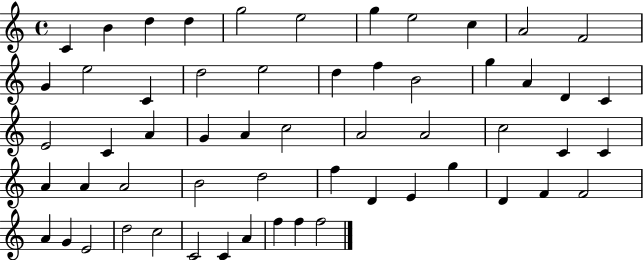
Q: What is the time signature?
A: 4/4